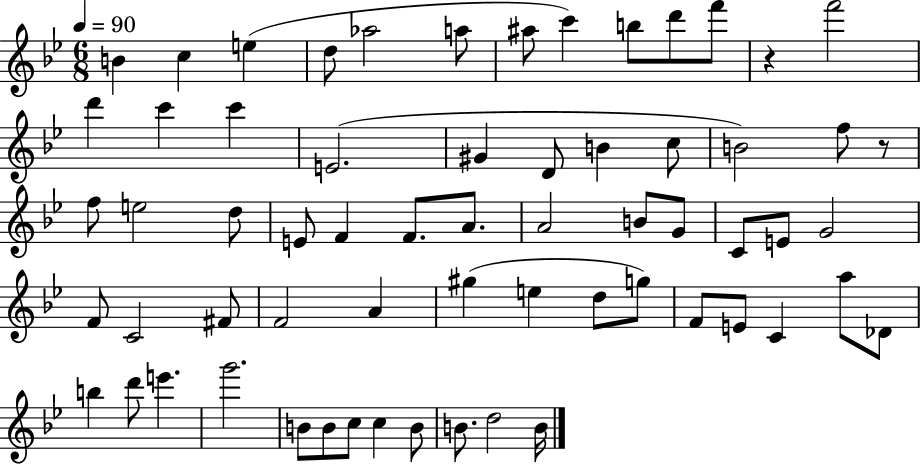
B4/q C5/q E5/q D5/e Ab5/h A5/e A#5/e C6/q B5/e D6/e F6/e R/q F6/h D6/q C6/q C6/q E4/h. G#4/q D4/e B4/q C5/e B4/h F5/e R/e F5/e E5/h D5/e E4/e F4/q F4/e. A4/e. A4/h B4/e G4/e C4/e E4/e G4/h F4/e C4/h F#4/e F4/h A4/q G#5/q E5/q D5/e G5/e F4/e E4/e C4/q A5/e Db4/e B5/q D6/e E6/q. G6/h. B4/e B4/e C5/e C5/q B4/e B4/e. D5/h B4/s